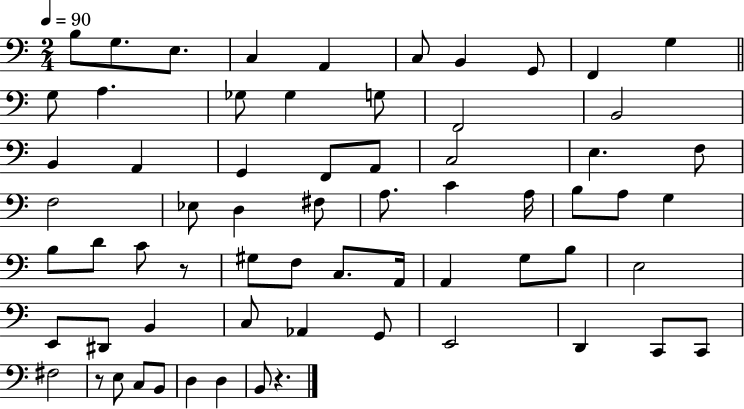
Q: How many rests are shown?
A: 3